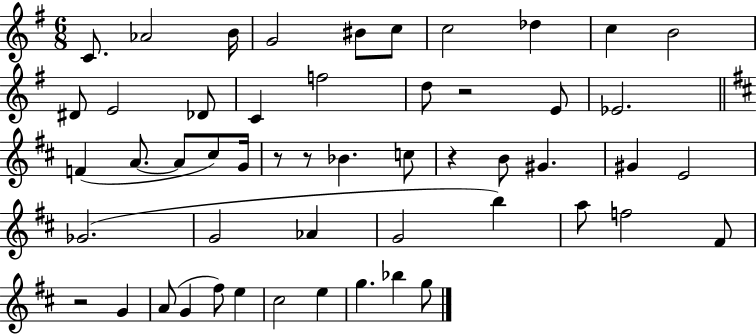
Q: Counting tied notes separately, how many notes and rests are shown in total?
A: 52